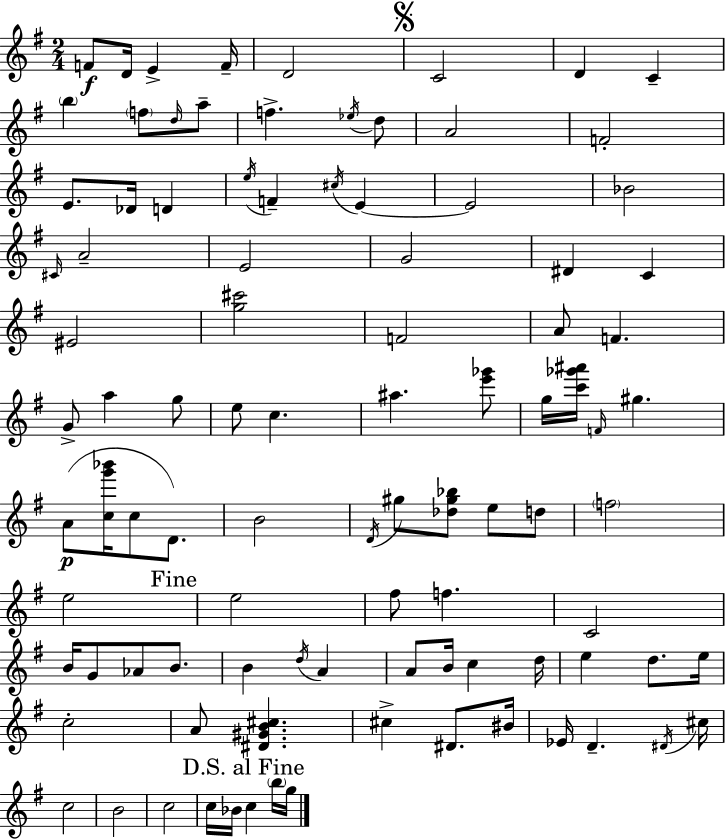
{
  \clef treble
  \numericTimeSignature
  \time 2/4
  \key g \major
  f'8\f d'16 e'4-> f'16-- | d'2 | \mark \markup { \musicglyph "scripts.segno" } c'2 | d'4 c'4-- | \break \parenthesize b''4 \parenthesize f''8 \grace { d''16 } a''8-- | f''4.-> \acciaccatura { ees''16 } d''8 | a'2 | f'2-. | \break e'8. des'16 d'4 | \acciaccatura { e''16 } f'4-- \acciaccatura { cis''16 } e'4~ | e'2 | bes'2 | \break \grace { cis'16 } a'2-- | e'2 | g'2 | dis'4 c'4 | \break eis'2 | <g'' cis'''>2 | f'2 | a'8 f'4. | \break g'8-> a''4 g''8 | e''8 c''4. | ais''4. <e''' ges'''>8 | g''16 <c''' ges''' ais'''>16 \grace { f'16 } gis''4. | \break a'8(\p <c'' g''' bes'''>16 c''8 d'8.) | b'2 | \acciaccatura { d'16 } gis''8 <des'' gis'' bes''>8 e''8 d''8 | \parenthesize f''2 | \break e''2 | \once \override Score.RehearsalMark.break-visibility = #begin-of-line-invisible \once \override Score.RehearsalMark.self-alignment-X = #RIGHT \mark "Fine" e''2 | fis''8 f''4. | c'2 | \break b'16 g'8 aes'8 b'8. | b'4 \acciaccatura { d''16 } a'4 | a'8 b'16 c''4 d''16 | e''4 d''8. e''16 | \break c''2-. | a'8 <dis' gis' b' cis''>4. | cis''4-> dis'8. bis'16 | ees'16 d'4.-- \acciaccatura { dis'16 } cis''16 | \break c''2 | b'2 | c''2 | c''16 bes'16 c''4 \parenthesize b''16 g''16 | \break \once \override Score.RehearsalMark.break-visibility = #begin-of-line-invisible \once \override Score.RehearsalMark.self-alignment-X = #RIGHT \mark "D.S. al Fine" \bar "|."
}